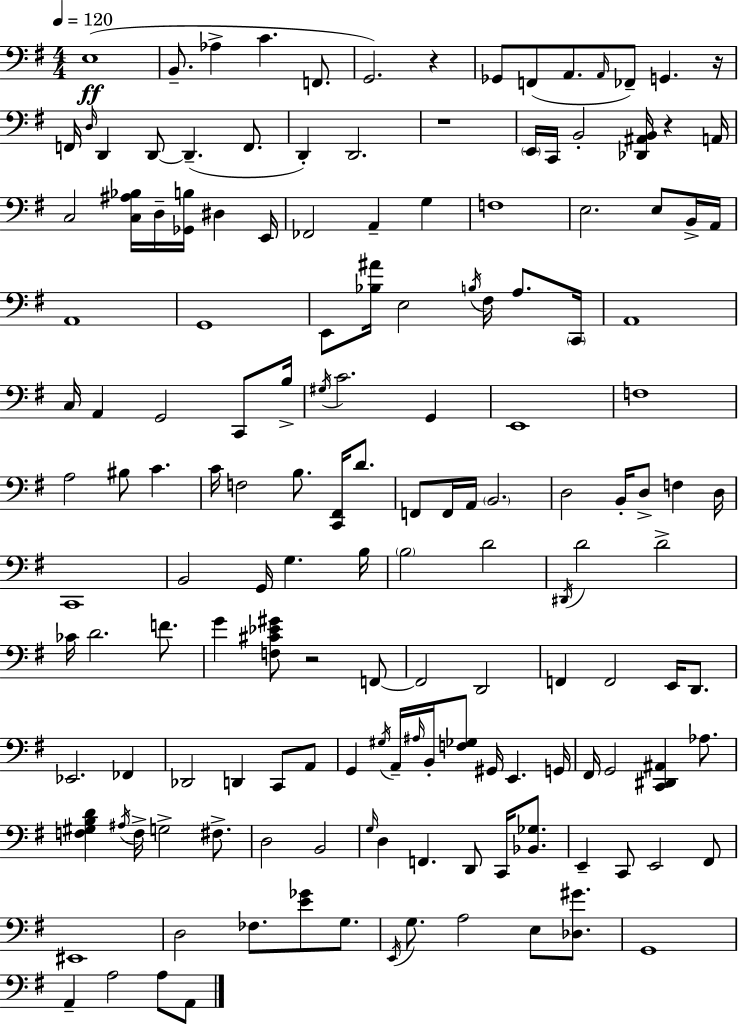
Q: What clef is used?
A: bass